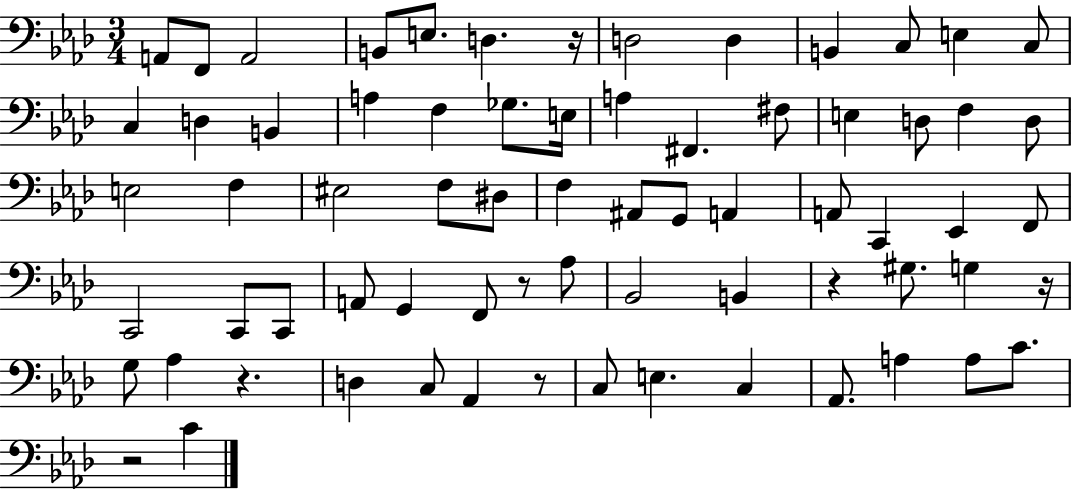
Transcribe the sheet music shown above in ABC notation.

X:1
T:
M:3/4
L:1/8
K:Ab clef=bass
=A,, F,, =A,,4 | =B,, =E,3/2 =D,3 z/2 | =D,4 =D,2 | =B,,2 C, =E,2 C, |
C,2 =D,2 =B,,2 | =A,2 F,2 _G,3/2 =E,/2 | =A,2 ^F,,3 ^F, | =E,2 =D, F,2 =D, |
=E,4 F,2 | ^E,4 F, ^D, | F,2 ^A,, G,, =A,,2 | =A,, C,,2 E,,2 F,, |
C,,4 C,, C,, | =A,, G,,2 F,, z _A, | B,,4 =B,,2 | z2 ^G,3/2 =G,2 z/2 |
G, A,2 z3 | =D,2 C, A,,2 z | C, =E,3 C,2 | A,,3/2 =A,2 =A, C3/2 |
z4 C2 |]